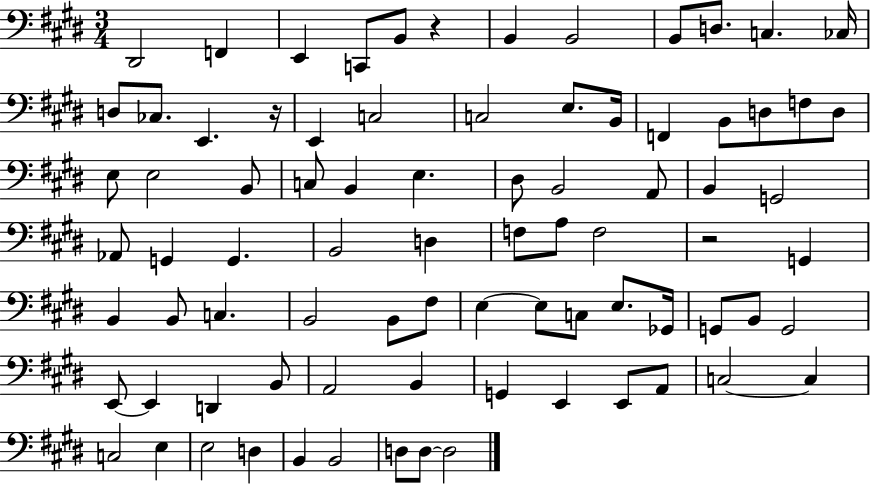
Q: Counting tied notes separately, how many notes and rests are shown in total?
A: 82